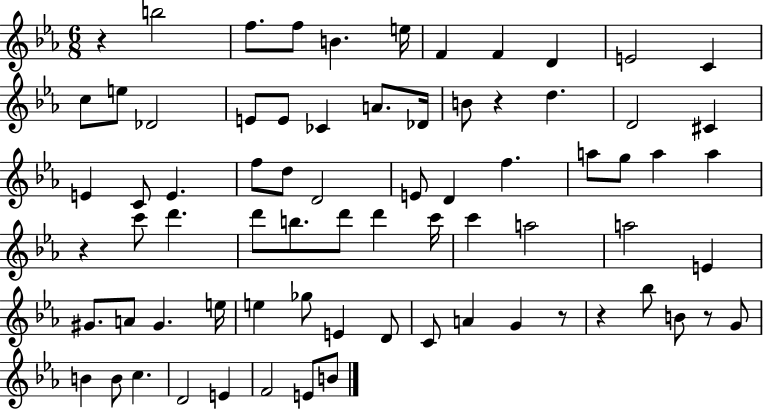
R/q B5/h F5/e. F5/e B4/q. E5/s F4/q F4/q D4/q E4/h C4/q C5/e E5/e Db4/h E4/e E4/e Cb4/q A4/e. Db4/s B4/e R/q D5/q. D4/h C#4/q E4/q C4/e E4/q. F5/e D5/e D4/h E4/e D4/q F5/q. A5/e G5/e A5/q A5/q R/q C6/e D6/q. D6/e B5/e. D6/e D6/q C6/s C6/q A5/h A5/h E4/q G#4/e. A4/e G#4/q. E5/s E5/q Gb5/e E4/q D4/e C4/e A4/q G4/q R/e R/q Bb5/e B4/e R/e G4/e B4/q B4/e C5/q. D4/h E4/q F4/h E4/e B4/e